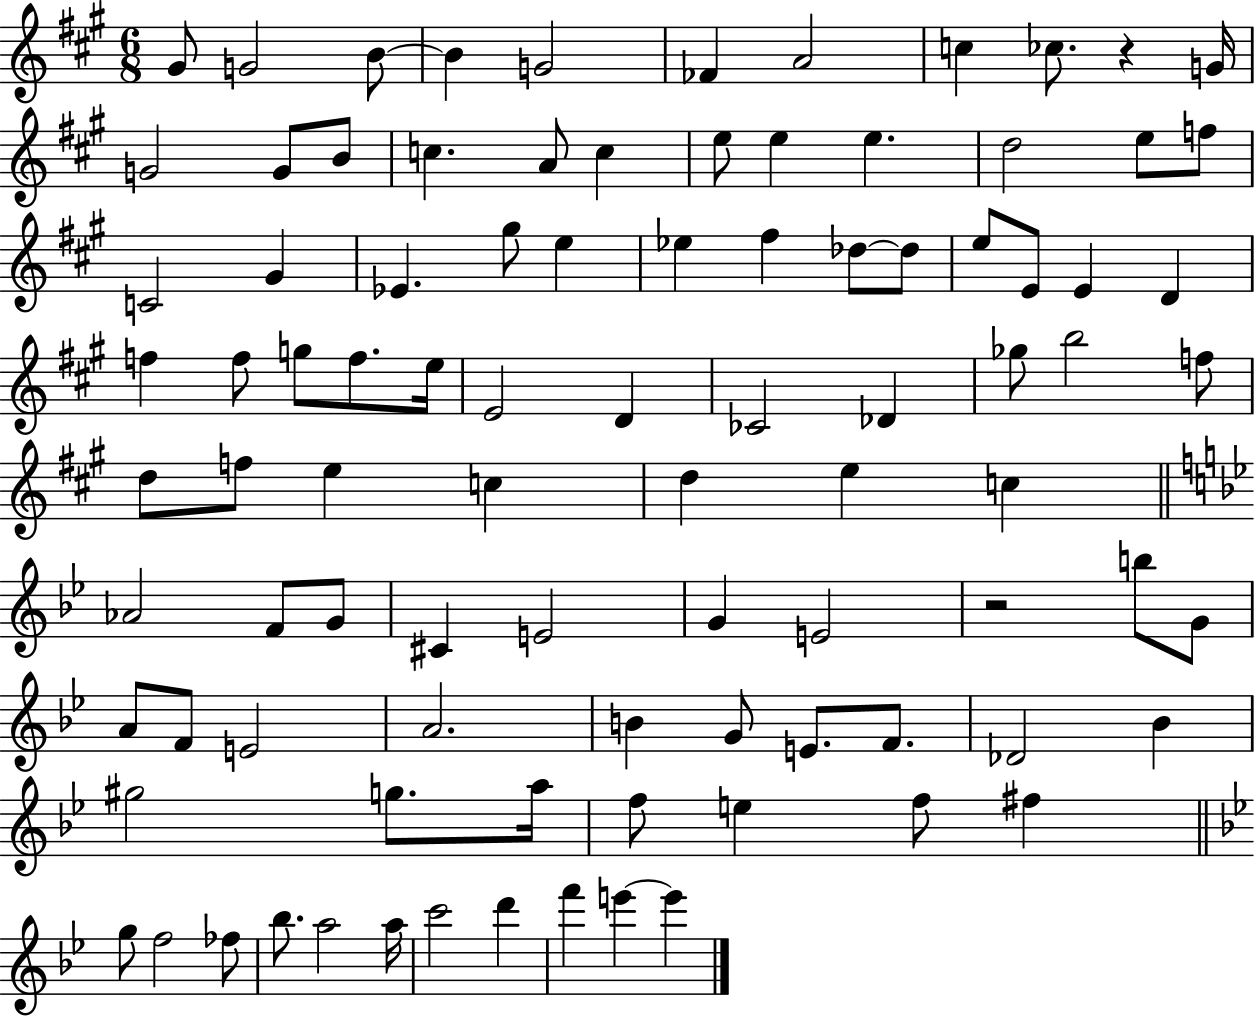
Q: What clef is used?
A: treble